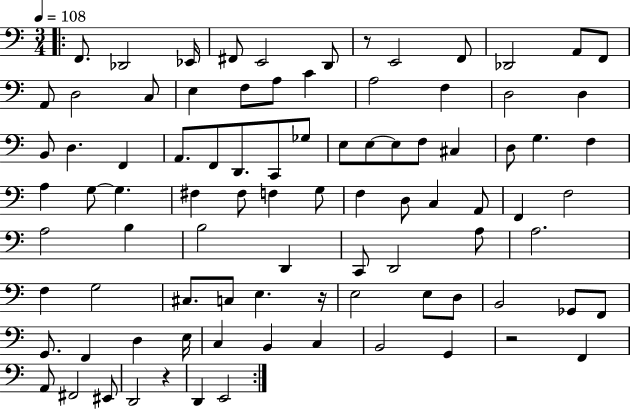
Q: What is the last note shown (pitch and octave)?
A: E2